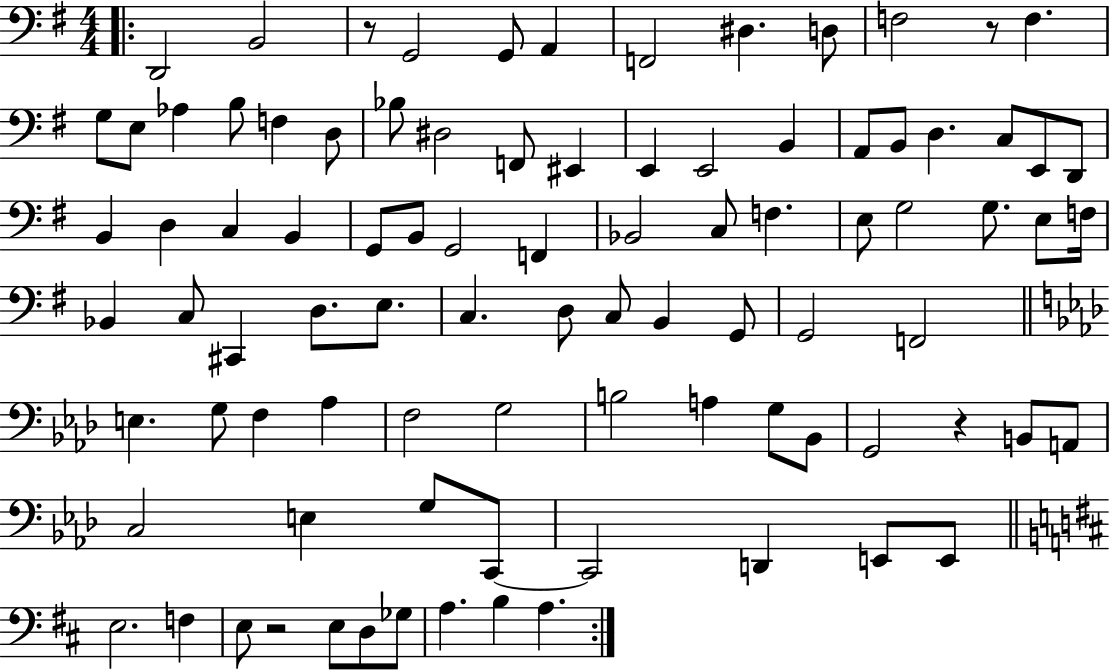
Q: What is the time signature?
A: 4/4